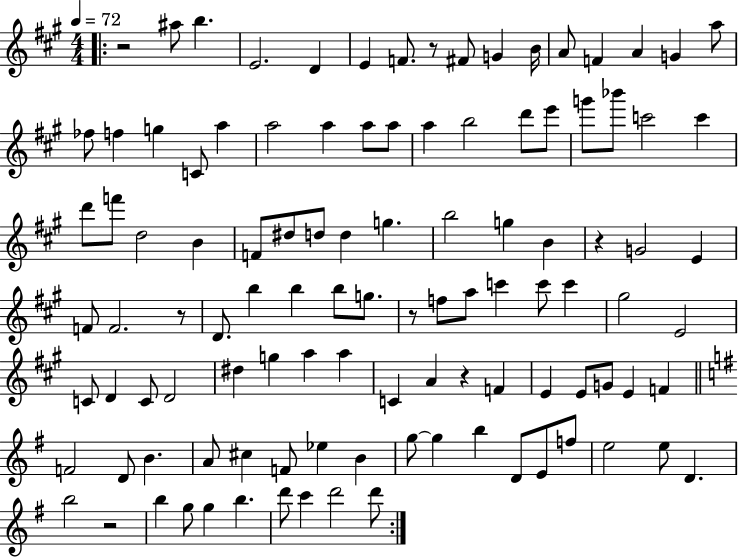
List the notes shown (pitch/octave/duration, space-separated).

R/h A#5/e B5/q. E4/h. D4/q E4/q F4/e. R/e F#4/e G4/q B4/s A4/e F4/q A4/q G4/q A5/e Fb5/e F5/q G5/q C4/e A5/q A5/h A5/q A5/e A5/e A5/q B5/h D6/e E6/e G6/e Bb6/e C6/h C6/q D6/e F6/e D5/h B4/q F4/e D#5/e D5/e D5/q G5/q. B5/h G5/q B4/q R/q G4/h E4/q F4/e F4/h. R/e D4/e. B5/q B5/q B5/e G5/e. R/e F5/e A5/e C6/q C6/e C6/q G#5/h E4/h C4/e D4/q C4/e D4/h D#5/q G5/q A5/q A5/q C4/q A4/q R/q F4/q E4/q E4/e G4/e E4/q F4/q F4/h D4/e B4/q. A4/e C#5/q F4/e Eb5/q B4/q G5/e G5/q B5/q D4/e E4/e F5/e E5/h E5/e D4/q. B5/h R/h B5/q G5/e G5/q B5/q. D6/e C6/q D6/h D6/e